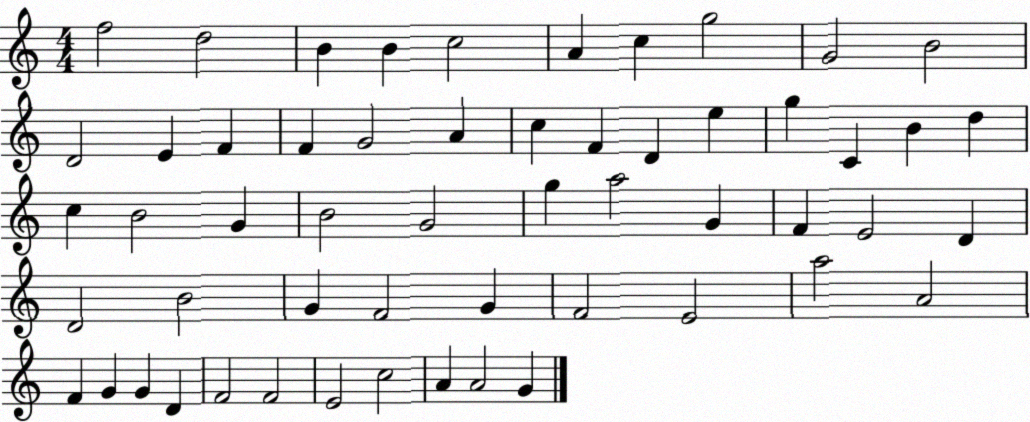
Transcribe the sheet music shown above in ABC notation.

X:1
T:
M:4/4
L:1/8
K:C
f4 d4 | B2 B2 c4 | A2 c2 g4 | G4 B4 |
D4 E2 F2 | F2 G4 A2 | c2 F2 D2 e2 | g2 C2 B2 d2 |
c2 B4 G2 | B4 G4 | g2 a4 G2 | F2 E4 D2 |
D4 B4 | G2 F4 G2 | F4 E4 | a4 A4 |
F2 G2 G2 D2 | F4 F4 | E4 c4 | A2 A4 G2 |]